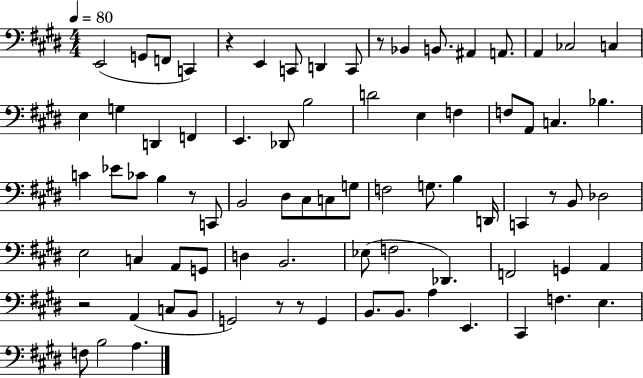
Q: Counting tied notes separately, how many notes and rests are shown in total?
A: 80